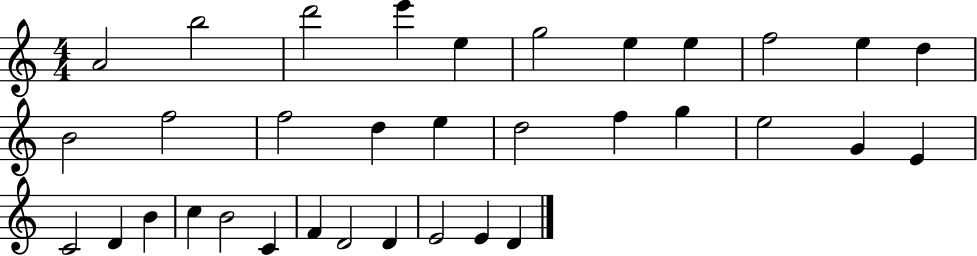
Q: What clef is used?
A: treble